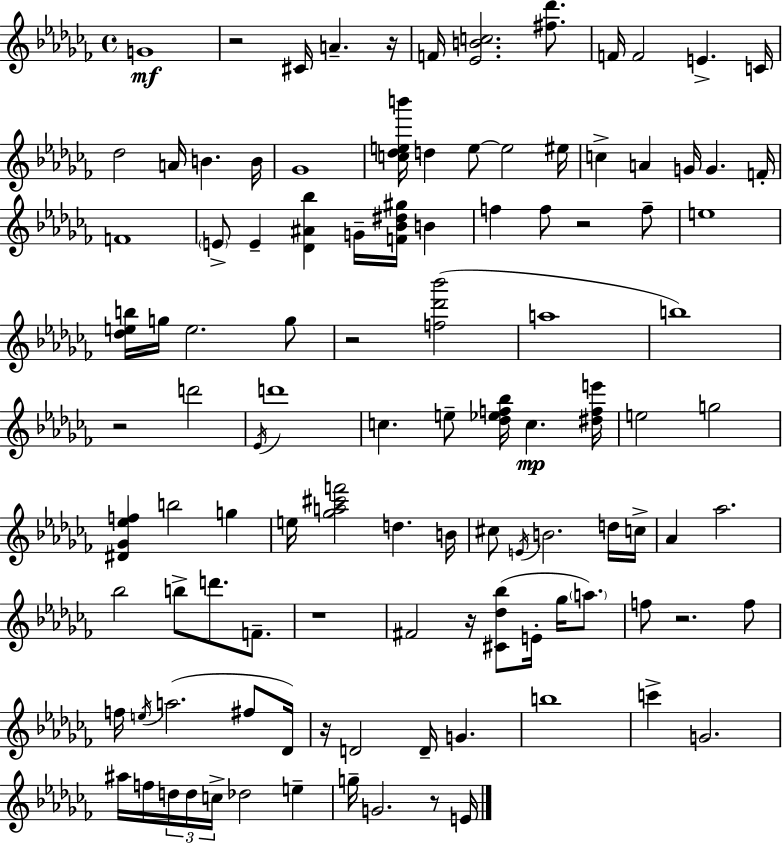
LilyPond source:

{
  \clef treble
  \time 4/4
  \defaultTimeSignature
  \key aes \minor
  g'1\mf | r2 cis'16 a'4.-- r16 | f'16 <ees' b' c''>2. <fis'' des'''>8. | f'16 f'2 e'4.-> c'16 | \break des''2 a'16 b'4. b'16 | ges'1 | <c'' des'' e'' b'''>16 d''4 e''8~ e''2 eis''16 | c''4-> a'4 g'16 g'4. f'16-. | \break f'1 | \parenthesize e'8-> e'4-- <des' ais' bes''>4 g'16-- <f' bes' dis'' gis''>16 b'4 | f''4 f''8 r2 f''8-- | e''1 | \break <des'' e'' b''>16 g''16 e''2. g''8 | r2 <f'' des''' bes'''>2( | a''1 | b''1) | \break r2 d'''2 | \acciaccatura { ees'16 } d'''1 | c''4. e''8-- <des'' ees'' f'' bes''>16 c''4.\mp <dis'' f'' e'''>16 | e''2 g''2 | \break <dis' ges' ees'' f''>4 b''2 g''4 | e''16 <ges'' a'' cis''' f'''>2 d''4. b'16 | cis''8 \acciaccatura { e'16 } b'2. d''16 c''16-> | aes'4 aes''2. | \break bes''2 b''8-> d'''8. f'8.-- | r1 | fis'2 r16 <cis' des'' bes''>8( e'16-. ges''16 \parenthesize a''8.) | f''8 r2. f''8 | \break f''16 \acciaccatura { e''16 }( a''2. fis''8 des'16) | r16 d'2 d'16-- g'4. | b''1 | c'''4-> g'2. | \break ais''16 f''16 \tuplet 3/2 { d''16 d''16 c''16-> } des''2 e''4-- | g''16-- g'2. r8 e'16 | \bar "|."
}